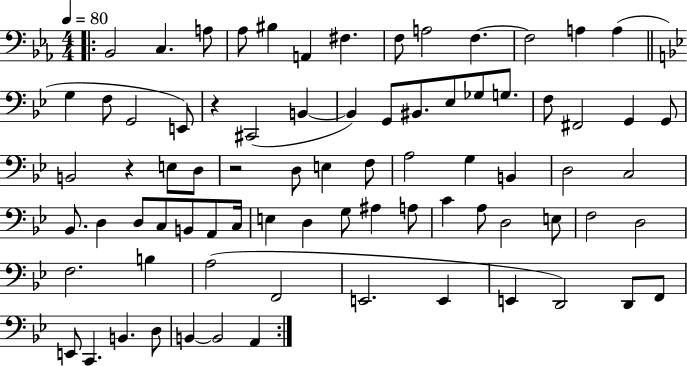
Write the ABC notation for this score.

X:1
T:
M:4/4
L:1/8
Q:1/4=80
K:Eb clef=bass
|: B,,4 C,3 =A, | A, ^B,2 =A,,2 ^F,3 | F, =A,4 F,3- | F,4 =A,2 (=A,2 ||
K:Bb clef=bass
G,2 F, G,,4 =E,,) | z2 (^C,,4 =B,,2- | =B,,2) G,, ^B,,3/2 E, _G, =G,3/2 | F, ^F,,4 G,,2 G,, |
=B,,4 z2 =E, D, | z4 D, =E,2 F, | A,4 G,2 =B,,2 | D,4 C,4 |
B,,3/2 D,2 D, C, =B,, A,, C,/2 | =E,2 D,2 G, ^A,2 =A, | C2 A, D,4 =E, | F,4 D,4 |
F,6 =B,2 | (A,4 F,,4 | =E,,6 =E,,2 | =E,,2 D,,4) D,, F,, |
=E,, C,,3 =B,,3 D, | =B,,2- =B,,4 A,,2 :|